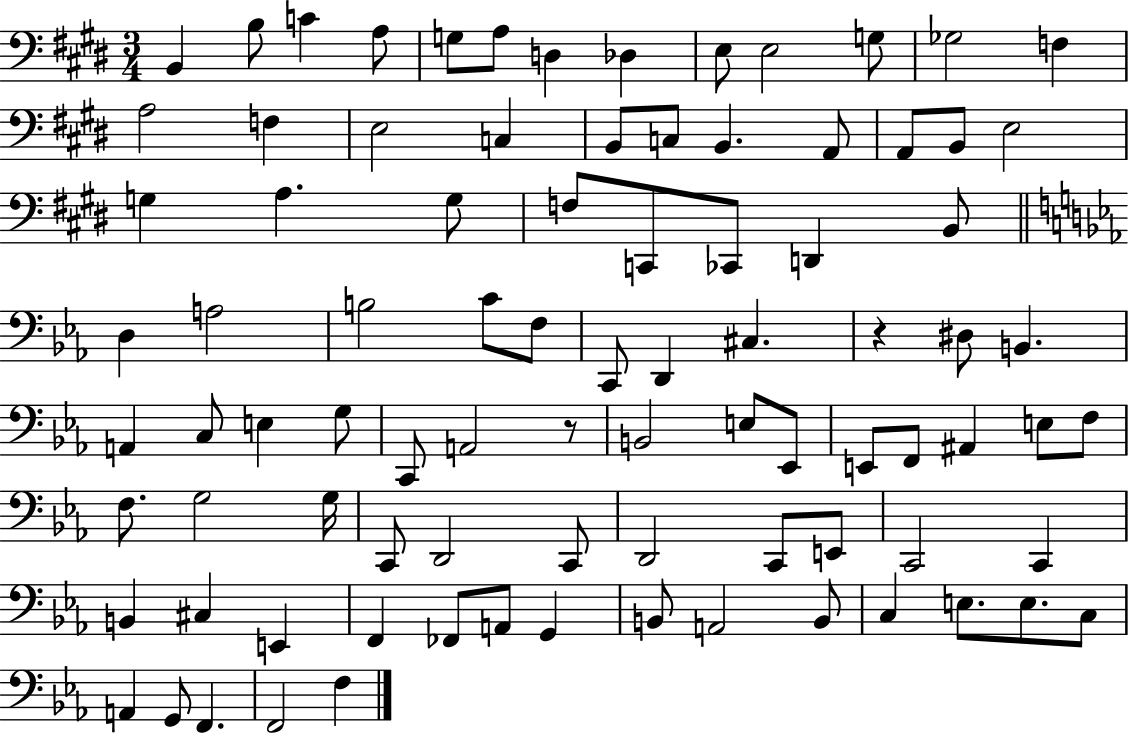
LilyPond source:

{
  \clef bass
  \numericTimeSignature
  \time 3/4
  \key e \major
  b,4 b8 c'4 a8 | g8 a8 d4 des4 | e8 e2 g8 | ges2 f4 | \break a2 f4 | e2 c4 | b,8 c8 b,4. a,8 | a,8 b,8 e2 | \break g4 a4. g8 | f8 c,8 ces,8 d,4 b,8 | \bar "||" \break \key ees \major d4 a2 | b2 c'8 f8 | c,8 d,4 cis4. | r4 dis8 b,4. | \break a,4 c8 e4 g8 | c,8 a,2 r8 | b,2 e8 ees,8 | e,8 f,8 ais,4 e8 f8 | \break f8. g2 g16 | c,8 d,2 c,8 | d,2 c,8 e,8 | c,2 c,4 | \break b,4 cis4 e,4 | f,4 fes,8 a,8 g,4 | b,8 a,2 b,8 | c4 e8. e8. c8 | \break a,4 g,8 f,4. | f,2 f4 | \bar "|."
}